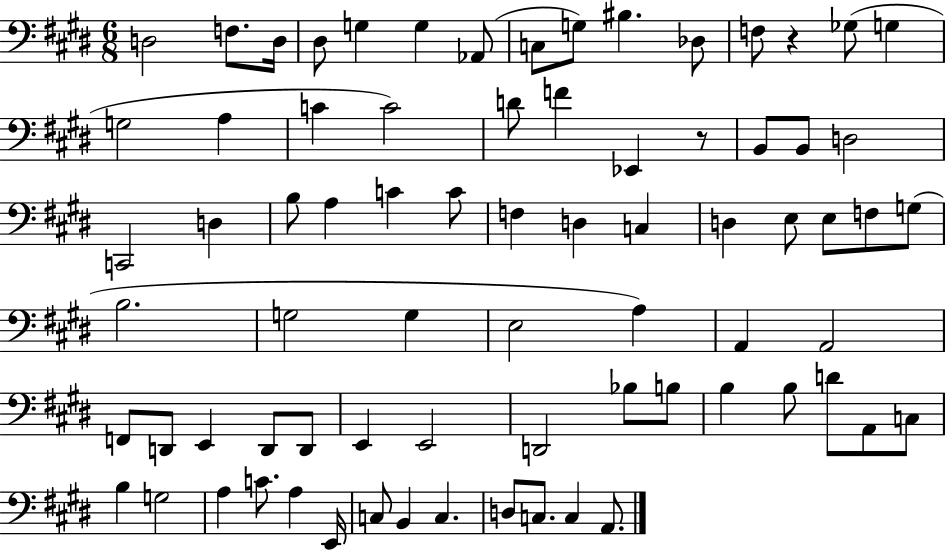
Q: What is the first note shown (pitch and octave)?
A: D3